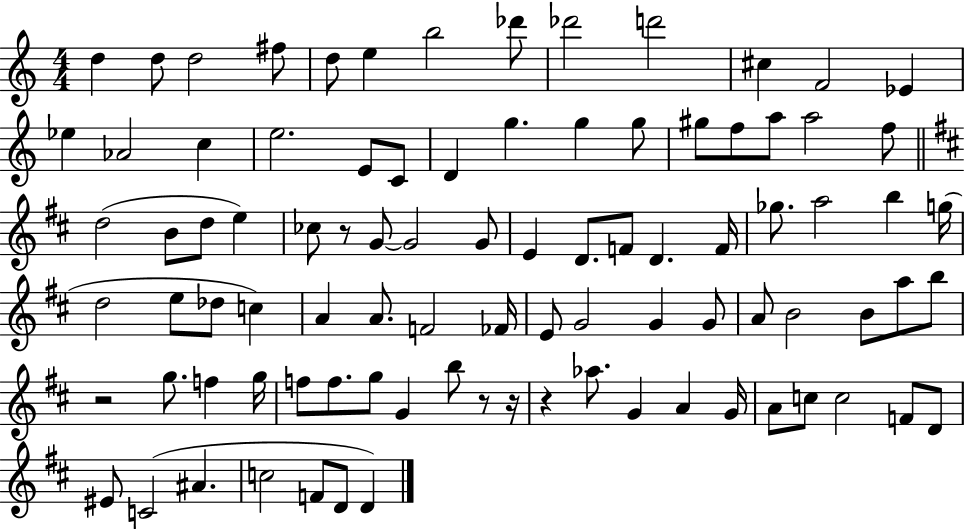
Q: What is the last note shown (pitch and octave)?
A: D4